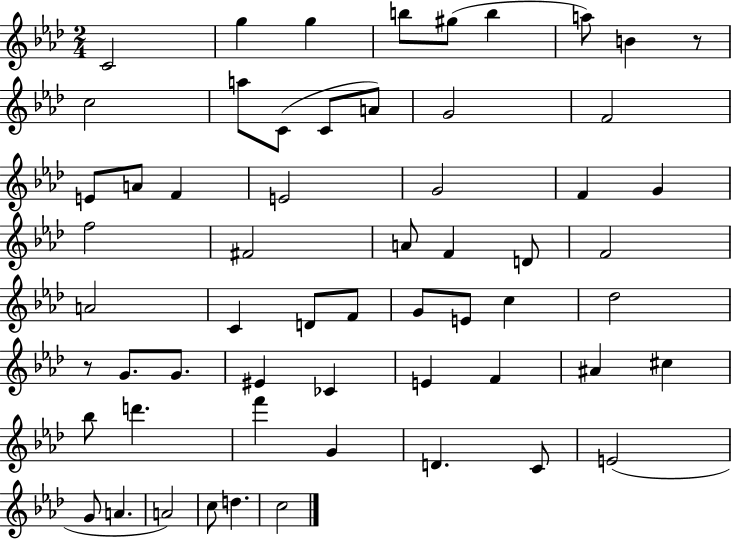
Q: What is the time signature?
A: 2/4